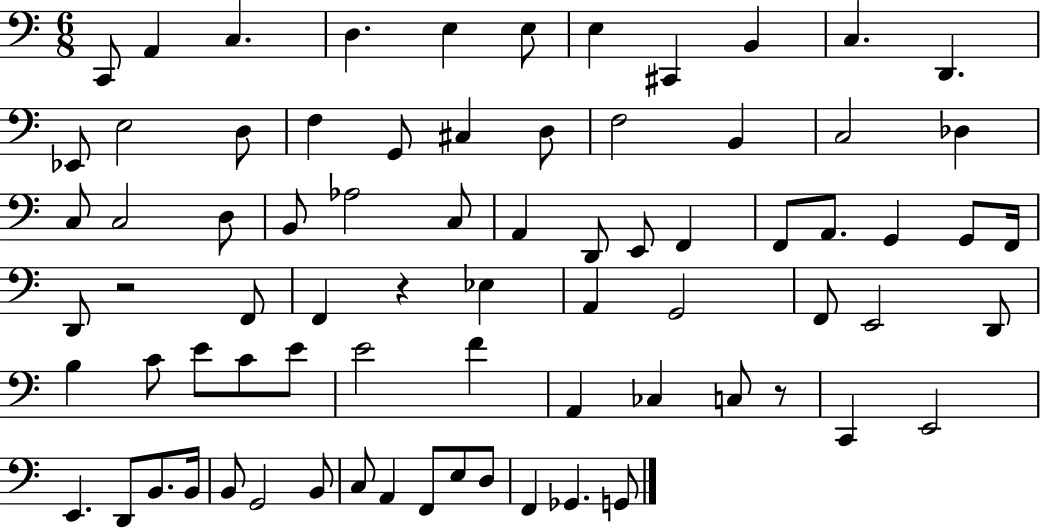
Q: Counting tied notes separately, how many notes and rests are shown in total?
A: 76